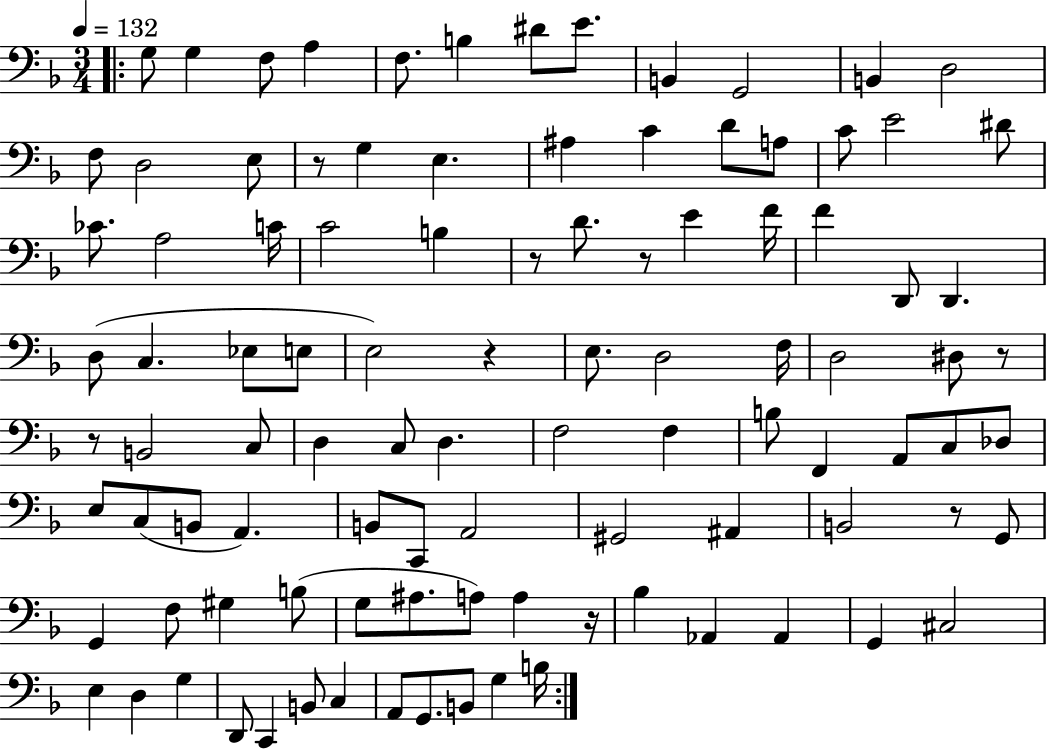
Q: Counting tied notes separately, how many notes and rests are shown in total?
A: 101